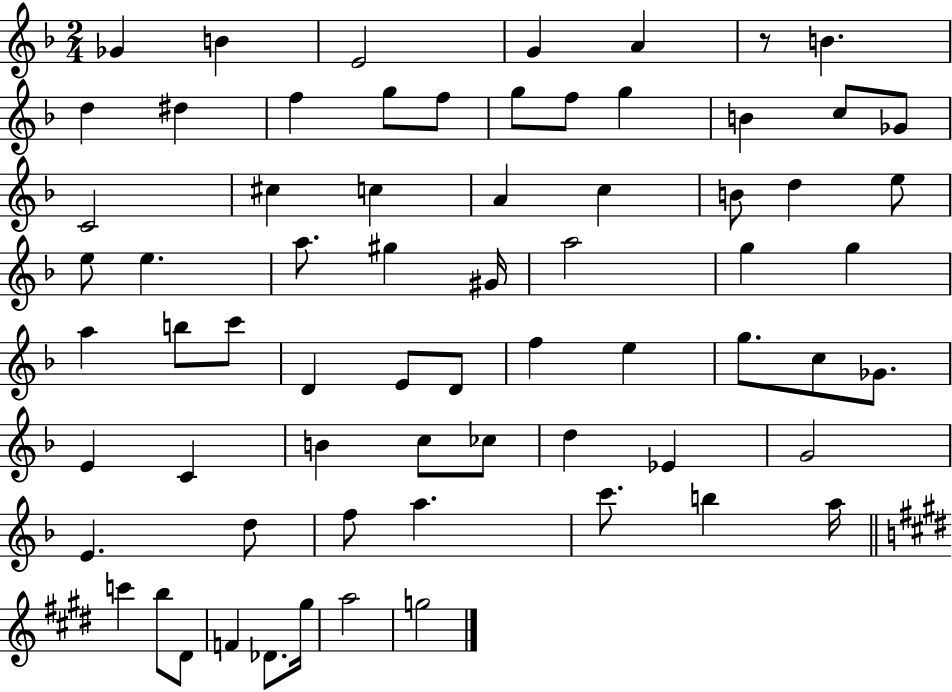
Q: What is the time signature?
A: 2/4